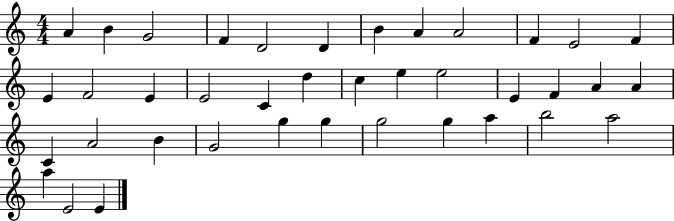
X:1
T:
M:4/4
L:1/8
K:C
A2 B2 G4 | F2 D4 D2 | B2 A2 A4 | F2 E4 F2 |
E2 F4 E2 | E4 C2 d2 | c2 e2 e4 | E2 F2 A2 A2 |
C2 A4 B2 | G4 g2 g2 | g4 g2 a2 | b4 a4 |
a2 E4 E2 |]